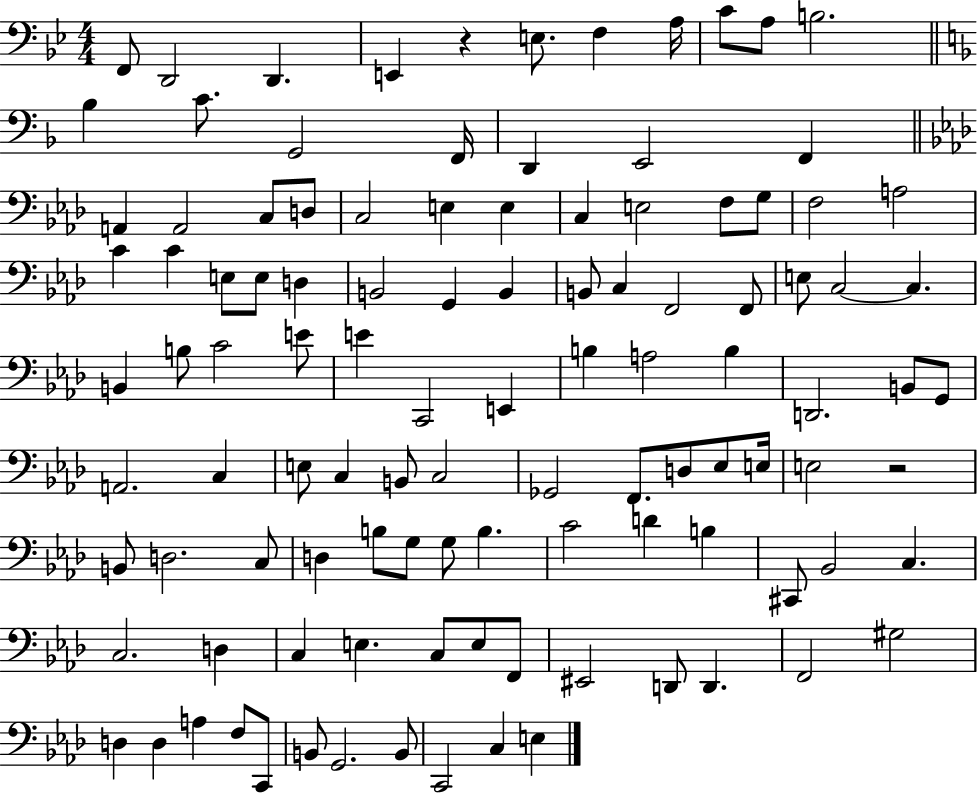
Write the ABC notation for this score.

X:1
T:
M:4/4
L:1/8
K:Bb clef=bass
F,, D,,4 D,,3 | =E,,2 z2 =E,3/2 F,2 A,/2 | C A, =B,6 ||
K:F clef=bass
B,2 C3/2 G,,4 F,,/2 | D,,2 E,,4 F,,2 ||
K:Ab clef=bass
=A,,2 =A,,4 C, =D, | C,4 =E,2 =E,2 | C,2 =E,4 F, G, | F,4 =A,4 |
C2 C2 =E, =E, =D,2 | =B,,4 G,,2 =B,,2 | =B,, C,2 F,,4 F,, | =E, C,4- C,3 |
=B,,2 =B, C4 =E | =E2 C,,4 =E,,2 | =B,2 =A,4 =B,2 | =D,,6 =B,, G,, |
=A,,6 C,2 | =E, C,2 =B,, C,4 | _G,,4 F,,3/2 =D, E, =E,/2 | =E,4 z4 |
=B,, =D,6 C, | =D,2 =B, G, G, =B,3 | C4 =D2 =B,2 | ^C,, B,,4 =C,3 |
C,6 =D,2 | C,2 =E,3 C, =E, F,, | ^E,,4 =D,, =D,,3 | F,,4 ^G,4 |
=D,2 =D,2 =A,2 F, C,, | =B,, G,,6 =B,, | C,,4 C,2 =E,2 |]